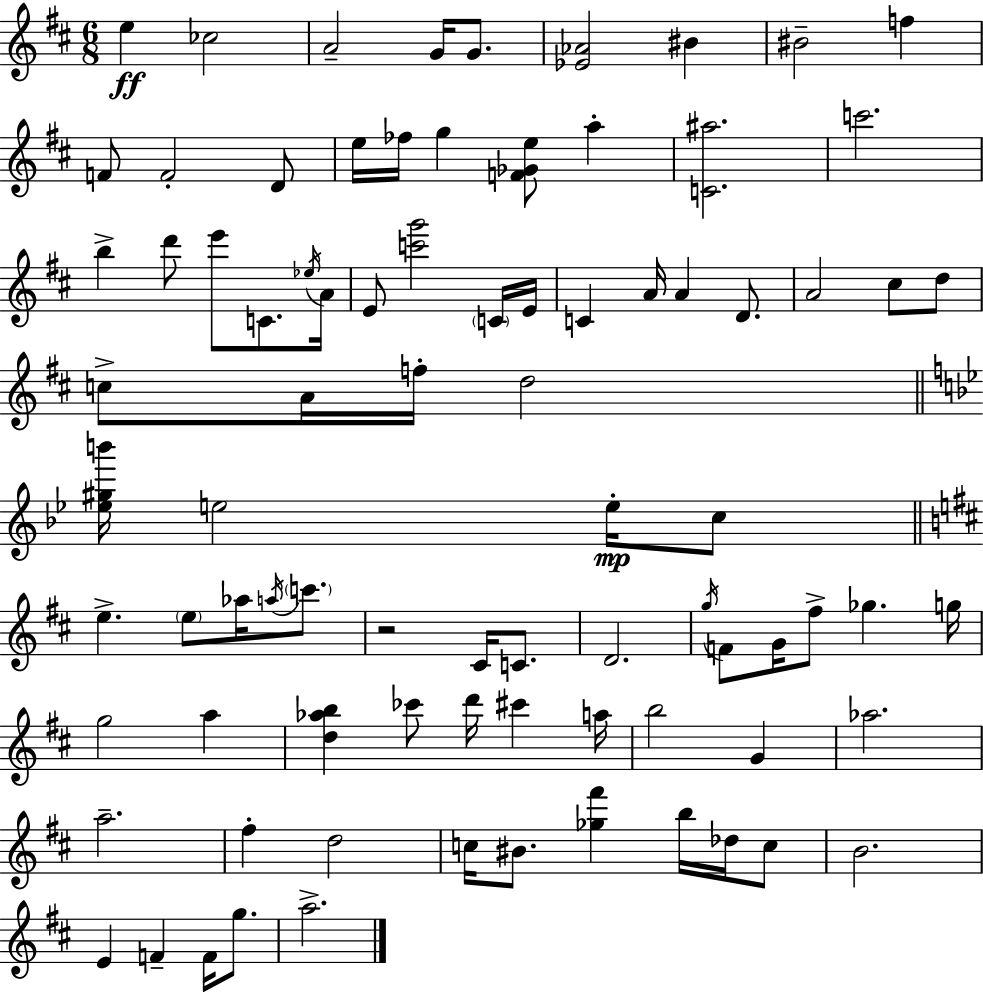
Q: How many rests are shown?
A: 1